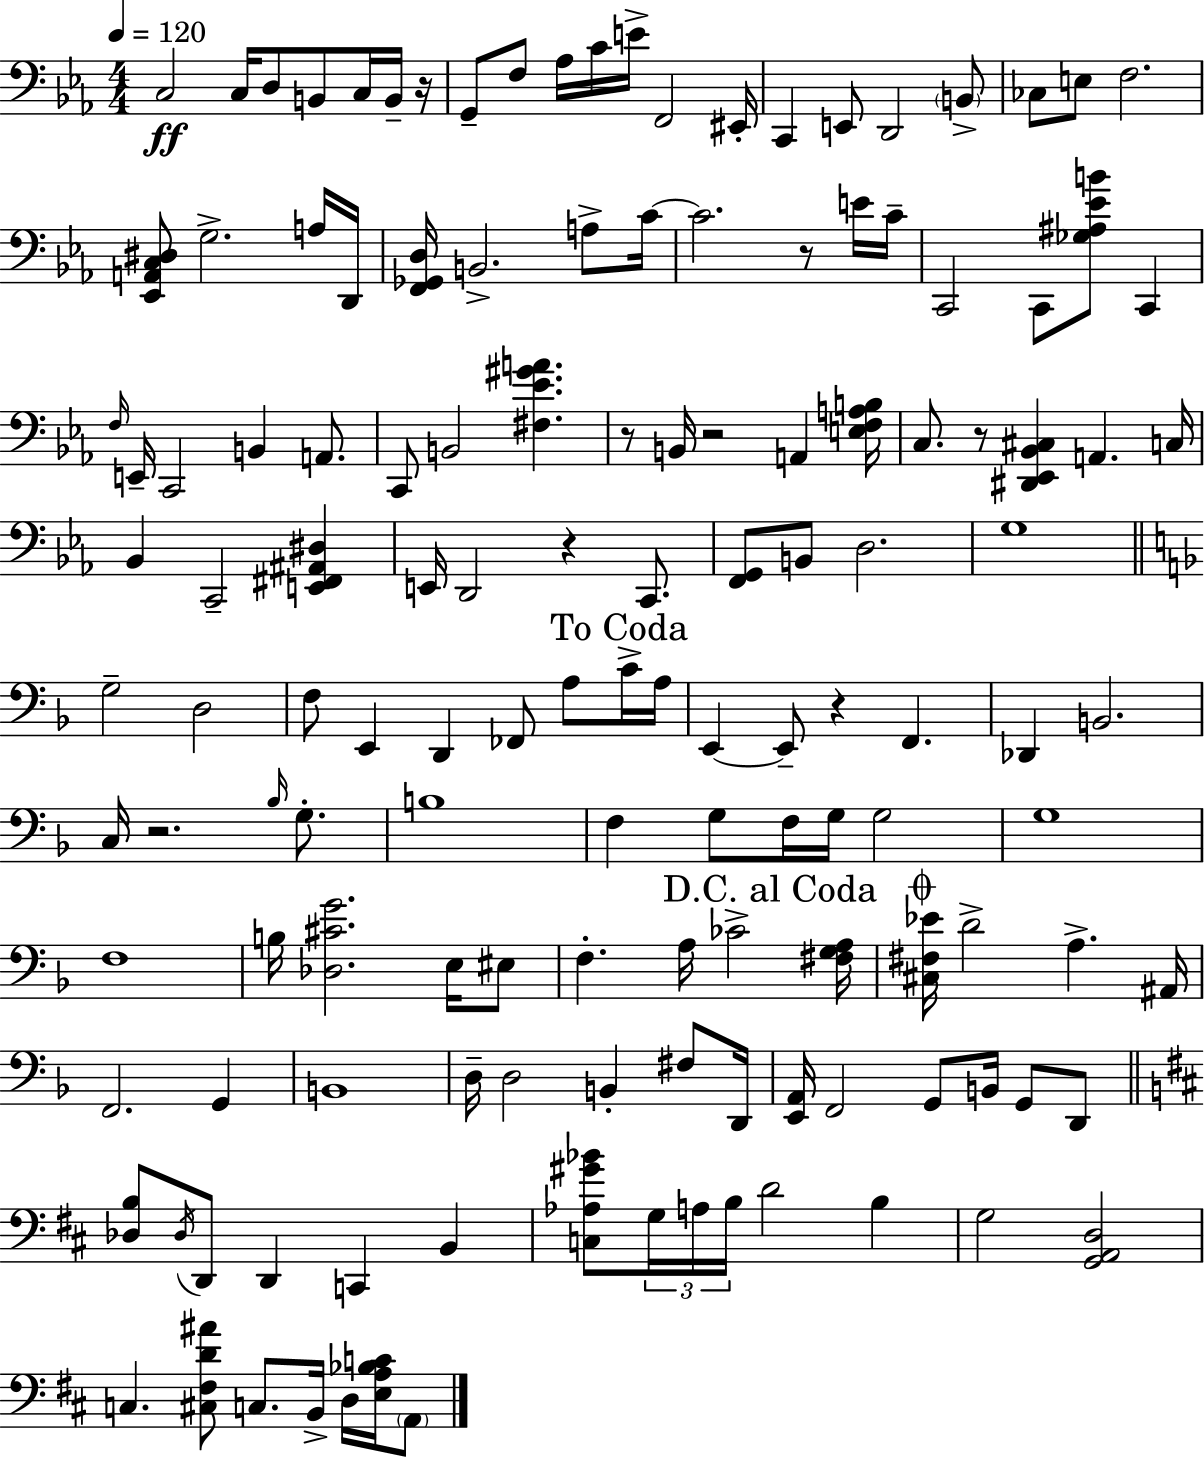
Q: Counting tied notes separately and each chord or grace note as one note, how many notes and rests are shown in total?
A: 140